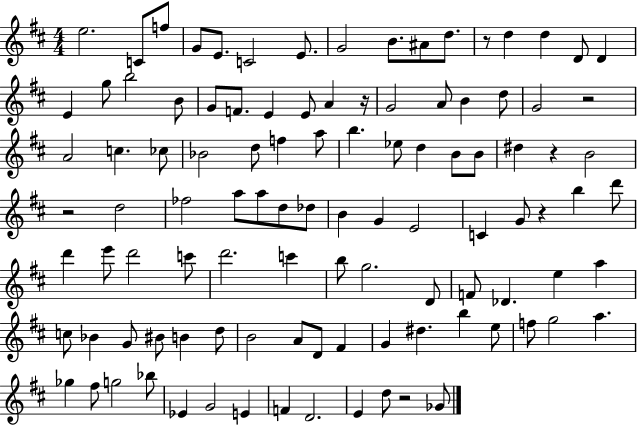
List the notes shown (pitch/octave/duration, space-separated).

E5/h. C4/e F5/e G4/e E4/e. C4/h E4/e. G4/h B4/e. A#4/e D5/e. R/e D5/q D5/q D4/e D4/q E4/q G5/e B5/h B4/e G4/e F4/e. E4/q E4/e A4/q R/s G4/h A4/e B4/q D5/e G4/h R/h A4/h C5/q. Cb5/e Bb4/h D5/e F5/q A5/e B5/q. Eb5/e D5/q B4/e B4/e D#5/q R/q B4/h R/h D5/h Fb5/h A5/e A5/e D5/e Db5/e B4/q G4/q E4/h C4/q G4/e R/q B5/q D6/e D6/q E6/e D6/h C6/e D6/h. C6/q B5/e G5/h. D4/e F4/e Db4/q. E5/q A5/q C5/e Bb4/q G4/e B#4/e B4/q D5/e B4/h A4/e D4/e F#4/q G4/q D#5/q. B5/q E5/e F5/e G5/h A5/q. Gb5/q F#5/e G5/h Bb5/e Eb4/q G4/h E4/q F4/q D4/h. E4/q D5/e R/h Gb4/e